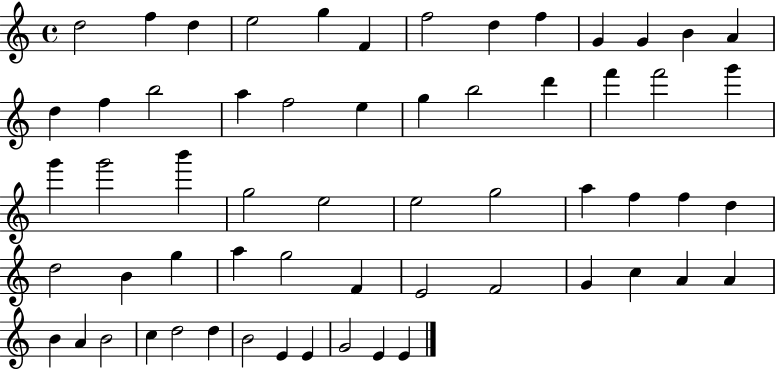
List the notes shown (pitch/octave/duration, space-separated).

D5/h F5/q D5/q E5/h G5/q F4/q F5/h D5/q F5/q G4/q G4/q B4/q A4/q D5/q F5/q B5/h A5/q F5/h E5/q G5/q B5/h D6/q F6/q F6/h G6/q G6/q G6/h B6/q G5/h E5/h E5/h G5/h A5/q F5/q F5/q D5/q D5/h B4/q G5/q A5/q G5/h F4/q E4/h F4/h G4/q C5/q A4/q A4/q B4/q A4/q B4/h C5/q D5/h D5/q B4/h E4/q E4/q G4/h E4/q E4/q